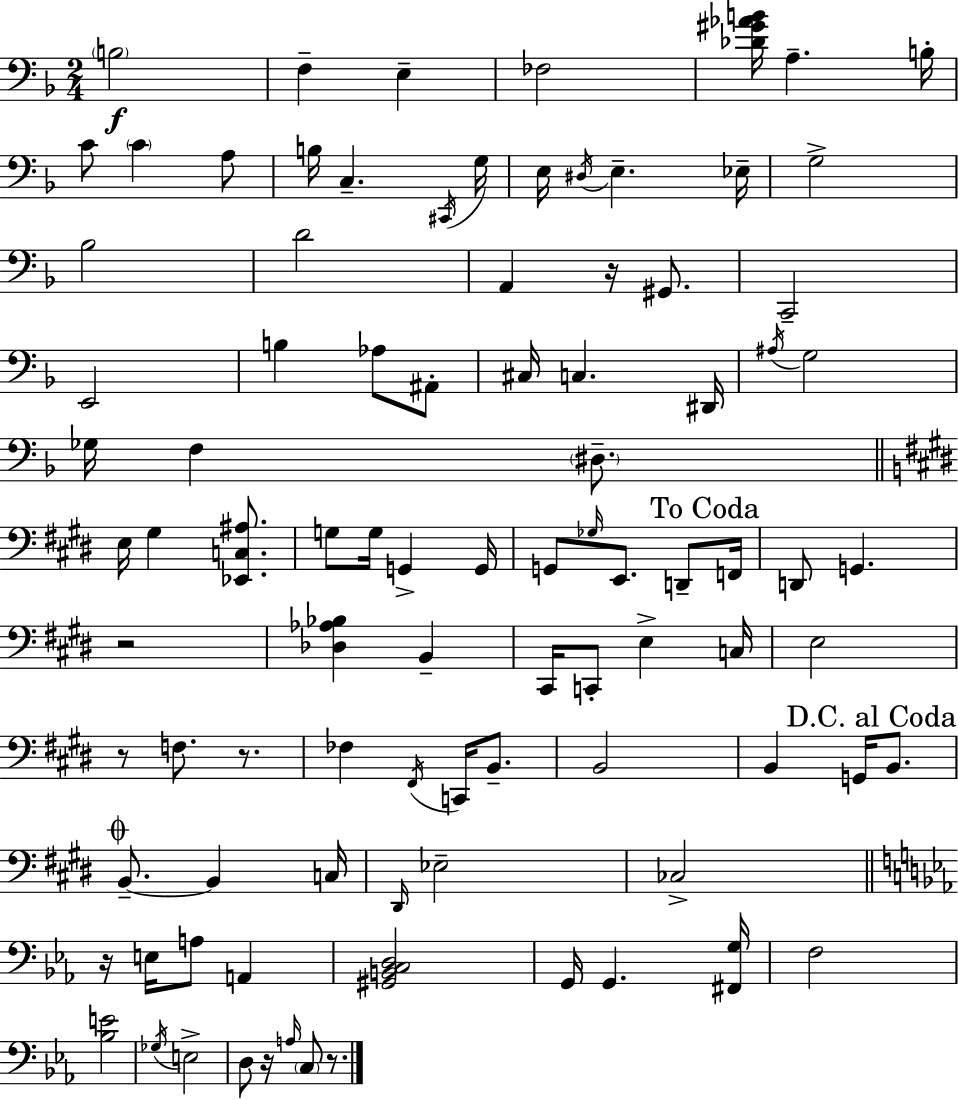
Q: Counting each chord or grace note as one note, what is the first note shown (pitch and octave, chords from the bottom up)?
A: B3